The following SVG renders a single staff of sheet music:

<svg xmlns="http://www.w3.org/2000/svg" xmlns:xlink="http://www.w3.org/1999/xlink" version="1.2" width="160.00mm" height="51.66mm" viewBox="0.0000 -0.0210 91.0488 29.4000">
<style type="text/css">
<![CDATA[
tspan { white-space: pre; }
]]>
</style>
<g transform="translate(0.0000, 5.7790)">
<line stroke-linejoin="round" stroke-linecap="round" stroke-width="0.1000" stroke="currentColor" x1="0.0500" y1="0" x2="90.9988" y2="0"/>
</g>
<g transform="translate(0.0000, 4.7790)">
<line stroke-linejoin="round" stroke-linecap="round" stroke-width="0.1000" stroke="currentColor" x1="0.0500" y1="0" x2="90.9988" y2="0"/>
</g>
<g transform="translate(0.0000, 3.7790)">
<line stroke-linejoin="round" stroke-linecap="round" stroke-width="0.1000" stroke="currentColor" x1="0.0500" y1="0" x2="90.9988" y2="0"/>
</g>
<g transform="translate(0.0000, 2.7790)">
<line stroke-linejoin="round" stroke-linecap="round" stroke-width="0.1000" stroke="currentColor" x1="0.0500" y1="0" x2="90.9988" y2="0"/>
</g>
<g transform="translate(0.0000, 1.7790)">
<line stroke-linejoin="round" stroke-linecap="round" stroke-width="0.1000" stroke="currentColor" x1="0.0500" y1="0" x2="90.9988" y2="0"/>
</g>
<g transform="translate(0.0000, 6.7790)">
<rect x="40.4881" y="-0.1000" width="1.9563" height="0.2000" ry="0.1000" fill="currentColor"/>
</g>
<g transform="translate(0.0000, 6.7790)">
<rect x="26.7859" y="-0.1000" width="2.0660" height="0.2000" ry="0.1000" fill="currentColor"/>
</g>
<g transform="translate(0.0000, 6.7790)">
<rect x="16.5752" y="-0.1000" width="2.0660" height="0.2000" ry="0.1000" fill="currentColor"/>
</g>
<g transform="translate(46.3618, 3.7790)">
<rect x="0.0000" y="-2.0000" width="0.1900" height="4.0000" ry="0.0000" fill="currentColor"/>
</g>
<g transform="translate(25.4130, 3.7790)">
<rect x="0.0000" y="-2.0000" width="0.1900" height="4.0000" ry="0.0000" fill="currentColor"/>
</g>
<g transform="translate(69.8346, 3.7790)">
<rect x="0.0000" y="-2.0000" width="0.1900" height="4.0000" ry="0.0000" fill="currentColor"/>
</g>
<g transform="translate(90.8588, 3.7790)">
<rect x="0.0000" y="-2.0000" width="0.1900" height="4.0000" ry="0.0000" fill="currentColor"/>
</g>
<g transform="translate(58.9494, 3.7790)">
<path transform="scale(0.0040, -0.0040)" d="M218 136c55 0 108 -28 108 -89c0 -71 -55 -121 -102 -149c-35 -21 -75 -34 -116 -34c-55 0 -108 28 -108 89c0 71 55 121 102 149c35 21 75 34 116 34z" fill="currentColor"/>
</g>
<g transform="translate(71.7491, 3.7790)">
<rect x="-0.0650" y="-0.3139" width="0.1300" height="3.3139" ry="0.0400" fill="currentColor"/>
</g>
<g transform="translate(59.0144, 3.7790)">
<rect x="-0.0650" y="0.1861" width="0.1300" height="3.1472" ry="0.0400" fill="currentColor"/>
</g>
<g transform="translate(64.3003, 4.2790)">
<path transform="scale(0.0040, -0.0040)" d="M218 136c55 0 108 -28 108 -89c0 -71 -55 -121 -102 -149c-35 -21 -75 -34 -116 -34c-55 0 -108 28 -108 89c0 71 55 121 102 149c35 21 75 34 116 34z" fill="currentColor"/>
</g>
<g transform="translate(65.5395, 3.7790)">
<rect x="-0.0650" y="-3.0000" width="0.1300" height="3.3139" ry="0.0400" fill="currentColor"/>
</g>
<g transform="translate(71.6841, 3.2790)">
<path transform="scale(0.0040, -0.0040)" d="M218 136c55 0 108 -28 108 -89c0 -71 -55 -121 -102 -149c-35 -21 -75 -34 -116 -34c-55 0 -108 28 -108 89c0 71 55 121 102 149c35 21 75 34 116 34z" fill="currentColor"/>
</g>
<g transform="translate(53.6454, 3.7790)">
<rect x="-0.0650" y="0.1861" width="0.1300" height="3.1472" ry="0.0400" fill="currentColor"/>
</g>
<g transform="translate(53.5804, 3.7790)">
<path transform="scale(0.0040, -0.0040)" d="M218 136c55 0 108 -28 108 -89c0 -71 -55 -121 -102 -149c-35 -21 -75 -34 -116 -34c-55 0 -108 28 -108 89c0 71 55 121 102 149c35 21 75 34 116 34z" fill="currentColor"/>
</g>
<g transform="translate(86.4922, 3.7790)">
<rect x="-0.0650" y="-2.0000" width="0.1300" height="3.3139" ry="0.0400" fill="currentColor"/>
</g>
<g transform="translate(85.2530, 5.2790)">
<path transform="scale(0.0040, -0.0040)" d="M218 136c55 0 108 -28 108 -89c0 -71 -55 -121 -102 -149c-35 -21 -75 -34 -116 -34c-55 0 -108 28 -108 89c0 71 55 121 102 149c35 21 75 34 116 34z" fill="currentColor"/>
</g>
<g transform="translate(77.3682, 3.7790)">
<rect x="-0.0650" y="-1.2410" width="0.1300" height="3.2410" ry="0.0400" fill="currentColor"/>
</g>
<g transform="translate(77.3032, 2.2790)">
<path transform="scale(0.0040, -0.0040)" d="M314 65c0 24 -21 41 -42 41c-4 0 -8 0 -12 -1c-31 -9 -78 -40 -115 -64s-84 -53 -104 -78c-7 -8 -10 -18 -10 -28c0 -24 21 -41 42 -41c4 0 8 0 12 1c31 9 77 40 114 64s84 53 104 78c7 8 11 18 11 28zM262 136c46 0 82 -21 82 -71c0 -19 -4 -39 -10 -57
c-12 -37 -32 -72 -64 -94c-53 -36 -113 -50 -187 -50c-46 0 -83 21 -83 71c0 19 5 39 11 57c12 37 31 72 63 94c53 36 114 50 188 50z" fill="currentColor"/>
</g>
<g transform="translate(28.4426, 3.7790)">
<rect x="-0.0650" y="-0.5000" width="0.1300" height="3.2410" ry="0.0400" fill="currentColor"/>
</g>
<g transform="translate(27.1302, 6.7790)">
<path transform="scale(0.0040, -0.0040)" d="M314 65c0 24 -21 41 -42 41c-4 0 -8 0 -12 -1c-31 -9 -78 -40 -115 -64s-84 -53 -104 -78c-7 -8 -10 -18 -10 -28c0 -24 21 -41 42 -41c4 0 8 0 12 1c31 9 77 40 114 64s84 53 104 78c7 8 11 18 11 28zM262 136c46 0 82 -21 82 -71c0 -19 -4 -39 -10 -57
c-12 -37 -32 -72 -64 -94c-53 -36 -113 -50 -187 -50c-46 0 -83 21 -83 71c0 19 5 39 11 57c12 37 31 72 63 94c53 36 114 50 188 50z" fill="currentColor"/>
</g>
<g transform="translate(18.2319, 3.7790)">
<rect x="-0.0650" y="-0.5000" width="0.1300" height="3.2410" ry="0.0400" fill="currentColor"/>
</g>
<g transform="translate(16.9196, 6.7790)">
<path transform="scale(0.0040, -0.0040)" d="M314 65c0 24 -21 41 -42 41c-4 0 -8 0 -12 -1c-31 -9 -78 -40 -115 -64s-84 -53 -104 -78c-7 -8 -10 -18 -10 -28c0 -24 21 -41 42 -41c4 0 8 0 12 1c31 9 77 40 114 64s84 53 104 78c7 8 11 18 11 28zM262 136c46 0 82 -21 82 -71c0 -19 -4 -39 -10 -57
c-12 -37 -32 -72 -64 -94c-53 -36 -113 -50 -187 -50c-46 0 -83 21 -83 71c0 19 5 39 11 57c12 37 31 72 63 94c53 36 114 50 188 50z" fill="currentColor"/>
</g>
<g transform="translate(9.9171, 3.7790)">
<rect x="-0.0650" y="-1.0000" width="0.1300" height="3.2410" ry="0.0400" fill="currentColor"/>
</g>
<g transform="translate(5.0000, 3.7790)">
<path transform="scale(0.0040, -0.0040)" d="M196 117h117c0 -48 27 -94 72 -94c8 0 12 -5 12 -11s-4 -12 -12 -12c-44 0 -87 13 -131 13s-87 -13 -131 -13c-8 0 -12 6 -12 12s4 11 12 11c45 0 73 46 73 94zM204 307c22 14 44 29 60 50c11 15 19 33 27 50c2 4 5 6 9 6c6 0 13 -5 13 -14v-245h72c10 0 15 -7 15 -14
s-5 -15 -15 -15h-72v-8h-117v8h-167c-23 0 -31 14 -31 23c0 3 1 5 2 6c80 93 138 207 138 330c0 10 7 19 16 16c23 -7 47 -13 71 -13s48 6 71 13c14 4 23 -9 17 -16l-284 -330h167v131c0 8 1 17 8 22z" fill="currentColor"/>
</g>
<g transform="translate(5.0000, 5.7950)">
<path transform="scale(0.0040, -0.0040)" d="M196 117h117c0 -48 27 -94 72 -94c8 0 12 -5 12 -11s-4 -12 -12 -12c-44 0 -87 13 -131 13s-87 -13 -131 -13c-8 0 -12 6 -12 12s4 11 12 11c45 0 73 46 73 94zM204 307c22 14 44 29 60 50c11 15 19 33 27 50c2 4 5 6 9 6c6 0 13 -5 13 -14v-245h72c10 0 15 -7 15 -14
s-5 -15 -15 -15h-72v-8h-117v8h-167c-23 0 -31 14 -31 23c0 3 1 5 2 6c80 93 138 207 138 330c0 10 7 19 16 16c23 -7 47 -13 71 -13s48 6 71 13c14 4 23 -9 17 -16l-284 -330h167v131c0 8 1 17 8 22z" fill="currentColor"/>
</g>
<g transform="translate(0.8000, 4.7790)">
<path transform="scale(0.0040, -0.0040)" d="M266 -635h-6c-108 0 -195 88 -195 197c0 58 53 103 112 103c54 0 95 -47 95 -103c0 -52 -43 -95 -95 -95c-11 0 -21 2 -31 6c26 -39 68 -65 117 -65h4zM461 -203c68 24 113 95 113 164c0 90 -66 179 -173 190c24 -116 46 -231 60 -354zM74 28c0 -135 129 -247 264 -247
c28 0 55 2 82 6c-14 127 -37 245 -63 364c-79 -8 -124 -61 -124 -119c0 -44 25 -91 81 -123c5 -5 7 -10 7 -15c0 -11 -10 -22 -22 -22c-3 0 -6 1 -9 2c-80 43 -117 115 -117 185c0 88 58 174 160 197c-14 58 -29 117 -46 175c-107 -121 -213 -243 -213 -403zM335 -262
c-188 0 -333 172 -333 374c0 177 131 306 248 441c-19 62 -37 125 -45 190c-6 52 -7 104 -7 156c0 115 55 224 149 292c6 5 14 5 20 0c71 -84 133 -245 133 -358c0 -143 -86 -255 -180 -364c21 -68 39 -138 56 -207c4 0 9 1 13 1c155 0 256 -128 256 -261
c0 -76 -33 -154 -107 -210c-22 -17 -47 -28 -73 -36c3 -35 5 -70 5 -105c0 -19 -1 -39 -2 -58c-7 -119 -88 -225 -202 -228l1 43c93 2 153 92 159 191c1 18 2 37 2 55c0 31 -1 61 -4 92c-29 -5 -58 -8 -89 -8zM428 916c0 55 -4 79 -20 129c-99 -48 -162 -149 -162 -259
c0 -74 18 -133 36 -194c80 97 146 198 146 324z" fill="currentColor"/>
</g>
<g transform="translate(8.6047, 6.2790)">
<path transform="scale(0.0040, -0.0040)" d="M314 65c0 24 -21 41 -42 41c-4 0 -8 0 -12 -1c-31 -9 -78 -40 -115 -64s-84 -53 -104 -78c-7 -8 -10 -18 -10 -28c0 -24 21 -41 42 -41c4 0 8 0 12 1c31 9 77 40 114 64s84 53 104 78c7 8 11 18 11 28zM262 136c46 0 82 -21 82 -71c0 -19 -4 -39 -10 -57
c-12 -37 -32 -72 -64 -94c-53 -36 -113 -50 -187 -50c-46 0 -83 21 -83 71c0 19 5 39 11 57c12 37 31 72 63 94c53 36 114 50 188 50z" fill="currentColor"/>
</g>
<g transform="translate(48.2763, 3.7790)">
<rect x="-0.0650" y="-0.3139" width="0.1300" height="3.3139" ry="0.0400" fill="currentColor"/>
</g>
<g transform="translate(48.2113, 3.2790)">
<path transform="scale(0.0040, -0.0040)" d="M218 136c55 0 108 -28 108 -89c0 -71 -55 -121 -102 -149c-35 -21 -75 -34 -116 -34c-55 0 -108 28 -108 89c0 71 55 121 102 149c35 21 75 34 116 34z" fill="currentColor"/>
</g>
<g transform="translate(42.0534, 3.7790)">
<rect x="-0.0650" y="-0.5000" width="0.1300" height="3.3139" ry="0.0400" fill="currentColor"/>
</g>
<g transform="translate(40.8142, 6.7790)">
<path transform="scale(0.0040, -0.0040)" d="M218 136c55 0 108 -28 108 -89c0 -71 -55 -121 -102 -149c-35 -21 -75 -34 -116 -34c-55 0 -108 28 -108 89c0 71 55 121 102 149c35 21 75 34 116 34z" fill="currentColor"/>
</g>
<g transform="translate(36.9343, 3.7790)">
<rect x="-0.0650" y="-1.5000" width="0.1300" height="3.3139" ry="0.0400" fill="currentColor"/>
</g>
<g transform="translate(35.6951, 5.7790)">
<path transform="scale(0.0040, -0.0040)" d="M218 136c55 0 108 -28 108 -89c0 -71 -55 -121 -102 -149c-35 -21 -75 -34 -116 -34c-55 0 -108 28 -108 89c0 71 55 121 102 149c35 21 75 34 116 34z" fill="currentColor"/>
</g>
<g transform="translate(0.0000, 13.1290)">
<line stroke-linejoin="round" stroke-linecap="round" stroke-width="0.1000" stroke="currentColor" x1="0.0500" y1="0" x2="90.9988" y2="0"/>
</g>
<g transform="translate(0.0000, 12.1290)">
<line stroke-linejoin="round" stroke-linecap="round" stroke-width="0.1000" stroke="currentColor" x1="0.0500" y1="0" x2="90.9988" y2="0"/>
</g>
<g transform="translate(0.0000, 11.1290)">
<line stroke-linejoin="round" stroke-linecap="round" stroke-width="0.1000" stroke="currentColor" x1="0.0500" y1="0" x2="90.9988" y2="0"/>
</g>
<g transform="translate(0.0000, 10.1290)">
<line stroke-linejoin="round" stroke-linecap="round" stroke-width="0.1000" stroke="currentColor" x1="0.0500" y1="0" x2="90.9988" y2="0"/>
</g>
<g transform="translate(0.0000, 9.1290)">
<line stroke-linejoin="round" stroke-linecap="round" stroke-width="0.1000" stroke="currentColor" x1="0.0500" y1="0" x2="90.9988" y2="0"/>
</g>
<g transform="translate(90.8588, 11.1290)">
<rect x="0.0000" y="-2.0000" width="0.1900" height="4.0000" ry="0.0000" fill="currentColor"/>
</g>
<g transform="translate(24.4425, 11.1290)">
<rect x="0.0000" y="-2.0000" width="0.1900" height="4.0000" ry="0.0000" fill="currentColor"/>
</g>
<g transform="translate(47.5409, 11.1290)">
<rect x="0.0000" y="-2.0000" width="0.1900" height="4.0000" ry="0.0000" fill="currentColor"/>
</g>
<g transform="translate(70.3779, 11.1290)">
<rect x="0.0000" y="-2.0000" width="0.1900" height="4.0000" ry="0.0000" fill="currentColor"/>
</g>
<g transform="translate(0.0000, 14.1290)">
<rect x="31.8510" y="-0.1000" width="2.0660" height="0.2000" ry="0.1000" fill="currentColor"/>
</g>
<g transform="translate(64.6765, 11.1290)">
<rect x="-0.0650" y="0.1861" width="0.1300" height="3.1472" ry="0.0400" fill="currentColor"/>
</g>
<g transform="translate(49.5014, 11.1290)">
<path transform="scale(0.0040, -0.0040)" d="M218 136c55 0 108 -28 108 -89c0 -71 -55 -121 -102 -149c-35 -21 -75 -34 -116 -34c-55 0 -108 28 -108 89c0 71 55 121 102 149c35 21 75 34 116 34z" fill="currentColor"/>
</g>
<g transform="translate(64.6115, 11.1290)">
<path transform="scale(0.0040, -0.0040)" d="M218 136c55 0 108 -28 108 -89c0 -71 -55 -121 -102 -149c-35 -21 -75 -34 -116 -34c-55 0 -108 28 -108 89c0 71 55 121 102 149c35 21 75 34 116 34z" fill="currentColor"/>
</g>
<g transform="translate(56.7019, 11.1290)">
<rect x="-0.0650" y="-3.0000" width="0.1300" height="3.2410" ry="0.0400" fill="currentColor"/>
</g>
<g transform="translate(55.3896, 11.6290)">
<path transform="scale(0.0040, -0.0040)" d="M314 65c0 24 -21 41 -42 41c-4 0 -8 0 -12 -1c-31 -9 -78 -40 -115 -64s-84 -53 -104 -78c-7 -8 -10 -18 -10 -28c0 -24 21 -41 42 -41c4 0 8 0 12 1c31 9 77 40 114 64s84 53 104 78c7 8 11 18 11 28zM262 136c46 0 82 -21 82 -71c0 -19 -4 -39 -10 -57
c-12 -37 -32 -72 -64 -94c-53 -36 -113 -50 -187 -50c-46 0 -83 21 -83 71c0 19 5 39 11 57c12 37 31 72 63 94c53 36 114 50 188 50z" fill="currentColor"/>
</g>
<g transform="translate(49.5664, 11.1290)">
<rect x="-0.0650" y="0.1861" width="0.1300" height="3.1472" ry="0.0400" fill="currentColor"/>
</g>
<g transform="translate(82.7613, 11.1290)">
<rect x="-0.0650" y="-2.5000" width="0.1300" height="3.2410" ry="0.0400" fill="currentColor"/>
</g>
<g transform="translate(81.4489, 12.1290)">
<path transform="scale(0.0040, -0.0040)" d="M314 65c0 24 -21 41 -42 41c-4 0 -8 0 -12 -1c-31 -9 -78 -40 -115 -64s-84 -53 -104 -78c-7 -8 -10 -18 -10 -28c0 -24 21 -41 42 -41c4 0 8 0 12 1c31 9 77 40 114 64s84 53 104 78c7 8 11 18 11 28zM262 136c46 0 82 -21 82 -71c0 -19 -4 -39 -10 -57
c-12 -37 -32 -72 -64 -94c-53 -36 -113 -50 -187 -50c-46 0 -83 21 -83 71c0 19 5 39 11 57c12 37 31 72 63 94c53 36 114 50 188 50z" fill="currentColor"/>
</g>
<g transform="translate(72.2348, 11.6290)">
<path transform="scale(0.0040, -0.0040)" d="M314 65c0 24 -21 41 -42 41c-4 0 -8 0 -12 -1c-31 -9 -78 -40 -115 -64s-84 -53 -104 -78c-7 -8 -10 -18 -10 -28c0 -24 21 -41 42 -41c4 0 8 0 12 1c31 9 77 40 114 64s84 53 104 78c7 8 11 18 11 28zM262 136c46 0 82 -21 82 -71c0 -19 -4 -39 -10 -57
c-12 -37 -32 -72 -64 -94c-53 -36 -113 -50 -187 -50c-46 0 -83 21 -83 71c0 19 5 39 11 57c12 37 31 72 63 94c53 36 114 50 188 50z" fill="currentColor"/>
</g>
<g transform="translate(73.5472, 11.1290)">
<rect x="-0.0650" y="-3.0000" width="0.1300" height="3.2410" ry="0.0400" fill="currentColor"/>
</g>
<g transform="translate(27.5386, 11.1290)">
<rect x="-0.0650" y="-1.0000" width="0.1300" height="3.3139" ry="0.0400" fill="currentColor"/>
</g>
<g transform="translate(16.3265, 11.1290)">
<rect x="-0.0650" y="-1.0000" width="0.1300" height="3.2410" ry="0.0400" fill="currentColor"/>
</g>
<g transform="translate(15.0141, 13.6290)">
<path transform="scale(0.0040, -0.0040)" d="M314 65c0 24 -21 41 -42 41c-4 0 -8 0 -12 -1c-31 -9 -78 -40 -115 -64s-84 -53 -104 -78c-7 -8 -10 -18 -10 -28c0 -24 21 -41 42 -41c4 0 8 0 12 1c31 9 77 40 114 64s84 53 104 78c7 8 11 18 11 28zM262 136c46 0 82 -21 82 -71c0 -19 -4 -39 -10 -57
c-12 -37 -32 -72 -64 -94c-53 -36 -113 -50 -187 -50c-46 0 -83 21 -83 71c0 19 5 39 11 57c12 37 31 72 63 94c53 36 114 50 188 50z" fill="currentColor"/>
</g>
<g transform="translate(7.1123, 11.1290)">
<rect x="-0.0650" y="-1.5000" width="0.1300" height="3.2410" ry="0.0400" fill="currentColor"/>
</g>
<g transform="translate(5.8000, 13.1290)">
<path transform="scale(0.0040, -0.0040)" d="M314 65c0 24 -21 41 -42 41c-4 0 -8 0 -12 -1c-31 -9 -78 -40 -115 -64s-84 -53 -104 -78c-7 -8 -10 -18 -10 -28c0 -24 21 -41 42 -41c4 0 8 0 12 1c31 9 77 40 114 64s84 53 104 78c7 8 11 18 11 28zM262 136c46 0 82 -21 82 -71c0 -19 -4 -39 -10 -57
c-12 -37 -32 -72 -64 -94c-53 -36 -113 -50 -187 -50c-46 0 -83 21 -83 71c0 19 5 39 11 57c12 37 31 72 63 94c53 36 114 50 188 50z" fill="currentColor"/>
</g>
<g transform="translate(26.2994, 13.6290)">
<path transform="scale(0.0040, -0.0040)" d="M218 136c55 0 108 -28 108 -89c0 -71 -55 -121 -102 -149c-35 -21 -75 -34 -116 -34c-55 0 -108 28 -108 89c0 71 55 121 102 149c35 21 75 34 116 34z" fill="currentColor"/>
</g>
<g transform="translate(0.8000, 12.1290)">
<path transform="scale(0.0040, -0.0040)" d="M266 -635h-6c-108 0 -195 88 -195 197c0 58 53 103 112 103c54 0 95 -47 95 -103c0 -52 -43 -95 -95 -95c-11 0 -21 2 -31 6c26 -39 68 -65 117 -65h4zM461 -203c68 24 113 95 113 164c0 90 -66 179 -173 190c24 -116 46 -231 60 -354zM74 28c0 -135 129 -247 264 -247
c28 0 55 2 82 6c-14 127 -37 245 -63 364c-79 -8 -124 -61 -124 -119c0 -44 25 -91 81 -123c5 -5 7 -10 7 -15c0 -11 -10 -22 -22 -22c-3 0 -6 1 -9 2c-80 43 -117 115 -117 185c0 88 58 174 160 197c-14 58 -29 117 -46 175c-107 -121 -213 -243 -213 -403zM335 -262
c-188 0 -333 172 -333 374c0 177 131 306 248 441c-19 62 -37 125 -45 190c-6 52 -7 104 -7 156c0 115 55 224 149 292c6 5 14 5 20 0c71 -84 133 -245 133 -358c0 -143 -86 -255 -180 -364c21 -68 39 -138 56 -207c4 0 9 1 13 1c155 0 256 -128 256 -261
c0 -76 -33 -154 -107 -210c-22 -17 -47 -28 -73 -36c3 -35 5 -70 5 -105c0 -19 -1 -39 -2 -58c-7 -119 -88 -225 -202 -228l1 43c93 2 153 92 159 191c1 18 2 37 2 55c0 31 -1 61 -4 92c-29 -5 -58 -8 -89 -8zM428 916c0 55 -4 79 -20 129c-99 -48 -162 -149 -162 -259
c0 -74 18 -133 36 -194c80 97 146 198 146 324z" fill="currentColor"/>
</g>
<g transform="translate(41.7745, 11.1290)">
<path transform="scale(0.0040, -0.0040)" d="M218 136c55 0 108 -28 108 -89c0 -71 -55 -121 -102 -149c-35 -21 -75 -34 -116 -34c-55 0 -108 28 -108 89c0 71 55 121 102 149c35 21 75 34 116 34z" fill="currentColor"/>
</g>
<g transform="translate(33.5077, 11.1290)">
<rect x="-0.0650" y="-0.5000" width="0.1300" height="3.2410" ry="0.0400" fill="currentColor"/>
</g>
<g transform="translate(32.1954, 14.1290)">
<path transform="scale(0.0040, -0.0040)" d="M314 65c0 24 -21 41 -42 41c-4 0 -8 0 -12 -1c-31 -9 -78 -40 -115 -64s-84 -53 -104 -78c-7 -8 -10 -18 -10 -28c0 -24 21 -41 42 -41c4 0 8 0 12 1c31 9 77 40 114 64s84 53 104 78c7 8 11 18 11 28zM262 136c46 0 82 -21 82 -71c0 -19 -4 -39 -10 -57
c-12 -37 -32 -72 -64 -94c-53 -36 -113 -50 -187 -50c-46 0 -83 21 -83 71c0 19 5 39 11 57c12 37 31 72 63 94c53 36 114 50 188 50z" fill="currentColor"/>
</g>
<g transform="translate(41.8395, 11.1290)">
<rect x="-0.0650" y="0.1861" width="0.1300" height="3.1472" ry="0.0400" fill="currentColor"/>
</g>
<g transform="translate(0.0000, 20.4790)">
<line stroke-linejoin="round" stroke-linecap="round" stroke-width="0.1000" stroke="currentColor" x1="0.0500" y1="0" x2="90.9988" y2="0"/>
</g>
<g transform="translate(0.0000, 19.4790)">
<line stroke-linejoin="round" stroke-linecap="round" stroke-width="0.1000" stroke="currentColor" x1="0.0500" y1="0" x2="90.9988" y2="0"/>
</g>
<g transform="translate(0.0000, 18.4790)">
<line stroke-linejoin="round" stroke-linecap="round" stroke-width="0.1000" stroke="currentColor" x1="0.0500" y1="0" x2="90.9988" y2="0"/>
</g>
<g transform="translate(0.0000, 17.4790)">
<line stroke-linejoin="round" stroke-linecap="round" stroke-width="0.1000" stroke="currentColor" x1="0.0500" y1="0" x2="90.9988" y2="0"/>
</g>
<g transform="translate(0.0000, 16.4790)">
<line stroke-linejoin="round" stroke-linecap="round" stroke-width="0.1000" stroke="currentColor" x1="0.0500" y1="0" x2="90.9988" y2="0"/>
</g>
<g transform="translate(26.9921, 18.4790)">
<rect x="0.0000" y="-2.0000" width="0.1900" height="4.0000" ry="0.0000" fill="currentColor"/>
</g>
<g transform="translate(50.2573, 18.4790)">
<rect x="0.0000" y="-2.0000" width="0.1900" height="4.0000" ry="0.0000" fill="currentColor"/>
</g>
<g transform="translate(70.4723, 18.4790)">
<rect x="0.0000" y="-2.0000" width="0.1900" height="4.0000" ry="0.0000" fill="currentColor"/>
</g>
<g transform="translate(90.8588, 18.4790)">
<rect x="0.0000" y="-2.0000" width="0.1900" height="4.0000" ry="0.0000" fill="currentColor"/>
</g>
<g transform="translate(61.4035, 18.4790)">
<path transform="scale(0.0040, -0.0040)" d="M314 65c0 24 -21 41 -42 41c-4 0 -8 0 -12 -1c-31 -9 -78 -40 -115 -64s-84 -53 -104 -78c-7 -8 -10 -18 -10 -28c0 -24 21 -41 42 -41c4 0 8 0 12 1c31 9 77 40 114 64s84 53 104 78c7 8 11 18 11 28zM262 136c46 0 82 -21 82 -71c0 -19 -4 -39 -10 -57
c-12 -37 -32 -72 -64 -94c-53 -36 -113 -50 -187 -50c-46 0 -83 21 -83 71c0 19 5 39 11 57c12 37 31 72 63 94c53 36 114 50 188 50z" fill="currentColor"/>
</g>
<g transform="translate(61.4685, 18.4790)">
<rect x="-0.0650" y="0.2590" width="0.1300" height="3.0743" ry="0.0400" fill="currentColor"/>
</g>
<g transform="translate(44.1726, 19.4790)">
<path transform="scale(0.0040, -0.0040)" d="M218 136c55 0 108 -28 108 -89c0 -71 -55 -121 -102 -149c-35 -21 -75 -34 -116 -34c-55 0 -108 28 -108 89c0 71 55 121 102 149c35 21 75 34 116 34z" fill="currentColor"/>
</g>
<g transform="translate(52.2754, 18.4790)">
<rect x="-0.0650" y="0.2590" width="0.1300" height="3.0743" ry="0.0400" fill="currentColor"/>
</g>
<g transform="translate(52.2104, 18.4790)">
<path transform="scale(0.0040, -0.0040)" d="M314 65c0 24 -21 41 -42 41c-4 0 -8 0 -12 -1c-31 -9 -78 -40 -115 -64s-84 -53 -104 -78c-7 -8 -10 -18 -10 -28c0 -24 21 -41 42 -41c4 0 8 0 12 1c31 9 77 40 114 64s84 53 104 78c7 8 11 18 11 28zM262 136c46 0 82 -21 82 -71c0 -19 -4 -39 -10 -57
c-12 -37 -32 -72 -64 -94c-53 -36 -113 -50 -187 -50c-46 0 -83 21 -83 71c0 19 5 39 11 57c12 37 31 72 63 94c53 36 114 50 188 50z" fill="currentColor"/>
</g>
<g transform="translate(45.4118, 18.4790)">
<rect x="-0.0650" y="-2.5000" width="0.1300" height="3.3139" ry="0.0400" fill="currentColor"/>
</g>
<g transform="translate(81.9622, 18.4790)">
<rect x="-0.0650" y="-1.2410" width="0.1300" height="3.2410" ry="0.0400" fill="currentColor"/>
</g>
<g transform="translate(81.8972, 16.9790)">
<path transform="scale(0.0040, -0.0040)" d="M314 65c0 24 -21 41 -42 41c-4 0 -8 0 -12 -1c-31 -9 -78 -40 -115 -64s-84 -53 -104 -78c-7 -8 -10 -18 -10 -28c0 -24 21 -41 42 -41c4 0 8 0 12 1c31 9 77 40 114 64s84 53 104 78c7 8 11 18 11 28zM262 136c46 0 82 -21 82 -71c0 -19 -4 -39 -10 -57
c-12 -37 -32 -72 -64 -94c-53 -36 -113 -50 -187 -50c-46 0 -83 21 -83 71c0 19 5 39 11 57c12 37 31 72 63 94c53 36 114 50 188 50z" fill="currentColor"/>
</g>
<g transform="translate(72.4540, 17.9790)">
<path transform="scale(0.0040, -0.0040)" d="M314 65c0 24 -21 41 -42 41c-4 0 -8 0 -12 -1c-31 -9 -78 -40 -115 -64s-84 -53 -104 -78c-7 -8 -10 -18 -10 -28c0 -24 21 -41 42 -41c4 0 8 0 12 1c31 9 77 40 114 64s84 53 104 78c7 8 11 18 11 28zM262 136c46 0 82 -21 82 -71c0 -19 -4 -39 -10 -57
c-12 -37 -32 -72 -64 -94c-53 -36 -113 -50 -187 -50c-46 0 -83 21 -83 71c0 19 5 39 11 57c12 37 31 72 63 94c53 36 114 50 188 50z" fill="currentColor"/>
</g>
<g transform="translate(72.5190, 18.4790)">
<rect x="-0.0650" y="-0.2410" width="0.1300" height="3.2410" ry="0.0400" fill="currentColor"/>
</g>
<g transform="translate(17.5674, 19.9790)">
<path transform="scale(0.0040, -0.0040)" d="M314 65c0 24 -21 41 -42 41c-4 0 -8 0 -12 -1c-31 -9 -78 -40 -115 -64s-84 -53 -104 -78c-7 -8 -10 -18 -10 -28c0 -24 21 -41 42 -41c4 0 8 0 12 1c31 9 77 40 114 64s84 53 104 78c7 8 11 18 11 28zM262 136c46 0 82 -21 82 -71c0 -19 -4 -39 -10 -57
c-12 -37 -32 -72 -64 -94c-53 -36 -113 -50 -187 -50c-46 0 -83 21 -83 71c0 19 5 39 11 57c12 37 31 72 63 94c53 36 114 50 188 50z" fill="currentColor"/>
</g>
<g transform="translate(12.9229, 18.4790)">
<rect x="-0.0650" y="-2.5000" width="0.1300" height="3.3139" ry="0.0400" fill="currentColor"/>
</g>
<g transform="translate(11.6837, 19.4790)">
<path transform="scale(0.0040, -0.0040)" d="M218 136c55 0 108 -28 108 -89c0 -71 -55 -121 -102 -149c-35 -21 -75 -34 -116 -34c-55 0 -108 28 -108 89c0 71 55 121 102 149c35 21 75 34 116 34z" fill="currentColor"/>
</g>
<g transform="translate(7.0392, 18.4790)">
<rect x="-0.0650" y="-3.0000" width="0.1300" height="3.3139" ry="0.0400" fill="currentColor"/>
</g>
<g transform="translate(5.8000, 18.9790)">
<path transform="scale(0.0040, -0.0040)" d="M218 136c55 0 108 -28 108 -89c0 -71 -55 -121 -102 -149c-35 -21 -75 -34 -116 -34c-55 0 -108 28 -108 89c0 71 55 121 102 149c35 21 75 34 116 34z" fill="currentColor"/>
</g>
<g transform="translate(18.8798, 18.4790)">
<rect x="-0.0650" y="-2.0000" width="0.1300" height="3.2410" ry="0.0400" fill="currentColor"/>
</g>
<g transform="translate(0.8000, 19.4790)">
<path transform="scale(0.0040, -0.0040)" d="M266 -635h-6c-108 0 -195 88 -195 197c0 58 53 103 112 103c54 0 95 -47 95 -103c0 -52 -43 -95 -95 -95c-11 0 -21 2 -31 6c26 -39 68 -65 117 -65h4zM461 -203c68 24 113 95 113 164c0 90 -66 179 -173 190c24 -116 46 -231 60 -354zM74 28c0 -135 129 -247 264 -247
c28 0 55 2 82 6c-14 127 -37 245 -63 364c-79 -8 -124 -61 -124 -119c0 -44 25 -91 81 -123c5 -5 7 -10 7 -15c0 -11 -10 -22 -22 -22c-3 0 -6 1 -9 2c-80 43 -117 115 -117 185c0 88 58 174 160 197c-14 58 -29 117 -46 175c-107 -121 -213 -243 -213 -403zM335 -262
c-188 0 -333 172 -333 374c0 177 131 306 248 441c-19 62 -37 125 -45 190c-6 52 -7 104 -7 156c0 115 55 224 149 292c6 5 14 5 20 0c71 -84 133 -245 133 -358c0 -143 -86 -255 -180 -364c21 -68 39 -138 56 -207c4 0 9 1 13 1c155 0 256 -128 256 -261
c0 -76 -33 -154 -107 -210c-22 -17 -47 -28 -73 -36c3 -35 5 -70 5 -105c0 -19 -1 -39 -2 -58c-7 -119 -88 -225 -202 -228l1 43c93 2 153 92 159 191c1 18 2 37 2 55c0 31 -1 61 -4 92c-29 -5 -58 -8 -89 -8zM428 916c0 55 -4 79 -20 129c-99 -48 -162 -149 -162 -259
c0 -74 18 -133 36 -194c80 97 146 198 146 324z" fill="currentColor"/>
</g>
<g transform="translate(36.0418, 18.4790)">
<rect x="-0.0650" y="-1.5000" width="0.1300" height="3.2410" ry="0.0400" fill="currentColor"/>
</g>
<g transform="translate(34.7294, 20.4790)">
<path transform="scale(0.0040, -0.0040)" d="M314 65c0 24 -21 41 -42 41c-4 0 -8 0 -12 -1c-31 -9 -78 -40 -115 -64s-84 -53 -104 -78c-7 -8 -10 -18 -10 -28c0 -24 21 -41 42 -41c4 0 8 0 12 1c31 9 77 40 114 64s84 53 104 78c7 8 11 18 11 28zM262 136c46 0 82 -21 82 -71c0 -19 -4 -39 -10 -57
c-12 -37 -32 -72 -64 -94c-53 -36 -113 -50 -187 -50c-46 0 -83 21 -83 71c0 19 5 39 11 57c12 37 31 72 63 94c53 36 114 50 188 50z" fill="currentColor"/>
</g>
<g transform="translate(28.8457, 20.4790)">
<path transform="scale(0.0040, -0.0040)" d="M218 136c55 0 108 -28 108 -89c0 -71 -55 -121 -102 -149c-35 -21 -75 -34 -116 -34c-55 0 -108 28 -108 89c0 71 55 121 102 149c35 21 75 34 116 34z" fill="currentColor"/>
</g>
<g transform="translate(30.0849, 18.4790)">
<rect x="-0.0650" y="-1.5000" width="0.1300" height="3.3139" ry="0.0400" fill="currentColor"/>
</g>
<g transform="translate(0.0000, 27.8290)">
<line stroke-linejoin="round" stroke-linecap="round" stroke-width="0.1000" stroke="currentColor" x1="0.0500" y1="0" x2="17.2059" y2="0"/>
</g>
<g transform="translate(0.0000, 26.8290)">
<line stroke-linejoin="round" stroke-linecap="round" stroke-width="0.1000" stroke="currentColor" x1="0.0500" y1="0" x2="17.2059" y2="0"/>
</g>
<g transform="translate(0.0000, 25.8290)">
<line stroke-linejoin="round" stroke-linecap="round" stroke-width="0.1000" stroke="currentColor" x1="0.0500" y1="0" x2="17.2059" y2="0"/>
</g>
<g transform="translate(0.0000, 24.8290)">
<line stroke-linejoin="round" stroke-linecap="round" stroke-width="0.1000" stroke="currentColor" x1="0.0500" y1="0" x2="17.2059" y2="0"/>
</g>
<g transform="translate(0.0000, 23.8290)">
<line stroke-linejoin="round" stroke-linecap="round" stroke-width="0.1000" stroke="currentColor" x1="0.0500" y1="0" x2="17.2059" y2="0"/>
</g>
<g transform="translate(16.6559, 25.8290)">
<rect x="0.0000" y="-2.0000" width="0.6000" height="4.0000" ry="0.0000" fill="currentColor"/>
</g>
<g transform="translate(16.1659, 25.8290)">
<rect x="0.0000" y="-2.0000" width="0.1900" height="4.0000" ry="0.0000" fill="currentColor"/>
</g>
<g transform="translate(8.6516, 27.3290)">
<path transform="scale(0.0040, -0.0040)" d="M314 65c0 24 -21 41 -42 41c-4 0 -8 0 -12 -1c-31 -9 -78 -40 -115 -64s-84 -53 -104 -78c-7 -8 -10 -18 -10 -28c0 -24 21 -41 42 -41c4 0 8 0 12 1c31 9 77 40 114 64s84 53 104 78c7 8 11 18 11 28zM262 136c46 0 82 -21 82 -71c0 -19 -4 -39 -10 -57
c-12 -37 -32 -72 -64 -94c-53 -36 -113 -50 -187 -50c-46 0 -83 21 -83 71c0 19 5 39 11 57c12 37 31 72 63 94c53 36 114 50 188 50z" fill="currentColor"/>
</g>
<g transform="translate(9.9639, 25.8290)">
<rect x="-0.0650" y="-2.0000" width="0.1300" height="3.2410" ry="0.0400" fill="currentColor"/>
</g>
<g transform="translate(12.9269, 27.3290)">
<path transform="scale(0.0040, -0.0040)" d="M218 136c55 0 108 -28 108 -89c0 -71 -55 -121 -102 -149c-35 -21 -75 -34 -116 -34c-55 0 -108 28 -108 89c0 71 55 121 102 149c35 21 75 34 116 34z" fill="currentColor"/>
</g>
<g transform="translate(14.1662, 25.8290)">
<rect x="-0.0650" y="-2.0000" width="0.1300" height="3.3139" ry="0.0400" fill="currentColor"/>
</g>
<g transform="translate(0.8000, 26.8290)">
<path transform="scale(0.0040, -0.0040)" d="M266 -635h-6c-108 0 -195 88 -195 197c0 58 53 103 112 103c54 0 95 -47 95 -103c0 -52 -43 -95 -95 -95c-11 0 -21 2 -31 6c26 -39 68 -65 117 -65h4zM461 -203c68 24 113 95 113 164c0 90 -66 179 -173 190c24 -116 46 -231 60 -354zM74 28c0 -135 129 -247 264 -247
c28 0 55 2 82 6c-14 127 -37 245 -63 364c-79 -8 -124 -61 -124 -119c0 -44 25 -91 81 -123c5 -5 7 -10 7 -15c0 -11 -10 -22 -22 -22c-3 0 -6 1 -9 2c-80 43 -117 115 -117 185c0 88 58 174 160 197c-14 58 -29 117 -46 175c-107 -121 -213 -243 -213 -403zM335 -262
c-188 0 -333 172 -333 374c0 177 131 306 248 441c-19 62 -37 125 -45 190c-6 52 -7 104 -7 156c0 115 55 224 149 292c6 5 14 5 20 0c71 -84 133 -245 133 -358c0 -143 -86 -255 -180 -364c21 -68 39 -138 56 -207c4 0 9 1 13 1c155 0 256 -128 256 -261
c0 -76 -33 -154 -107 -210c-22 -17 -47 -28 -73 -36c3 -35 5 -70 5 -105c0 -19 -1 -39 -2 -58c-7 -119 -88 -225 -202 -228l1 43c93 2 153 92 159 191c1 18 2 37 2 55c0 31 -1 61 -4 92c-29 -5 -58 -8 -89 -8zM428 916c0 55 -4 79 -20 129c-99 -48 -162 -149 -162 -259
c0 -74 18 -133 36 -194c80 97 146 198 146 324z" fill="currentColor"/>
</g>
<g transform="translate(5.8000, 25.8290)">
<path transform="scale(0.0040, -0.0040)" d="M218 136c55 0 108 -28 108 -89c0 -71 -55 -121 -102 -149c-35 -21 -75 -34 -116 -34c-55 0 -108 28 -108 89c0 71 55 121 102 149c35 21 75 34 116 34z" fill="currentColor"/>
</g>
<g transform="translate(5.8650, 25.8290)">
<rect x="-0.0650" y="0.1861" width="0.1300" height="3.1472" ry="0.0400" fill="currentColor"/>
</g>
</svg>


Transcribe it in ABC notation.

X:1
T:
M:4/4
L:1/8
K:C
D4 C4 | C4 E2 C2 | c2 B2 B2 A2 | c2 e4 F2 |
E4 D4 | D2 C4 B2 | B2 A4 B2 | A4 G4 |
A2 G2 F4 | E2 E4 G2 | B4 B4 | c4 e4 |
B2 F4 F2 |]